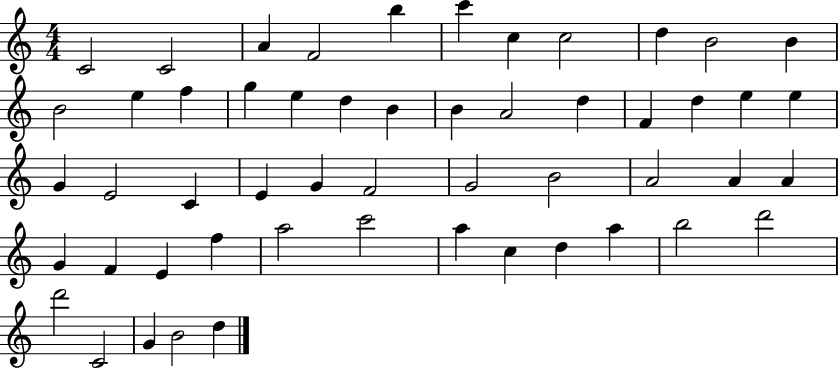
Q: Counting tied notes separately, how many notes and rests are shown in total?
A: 53